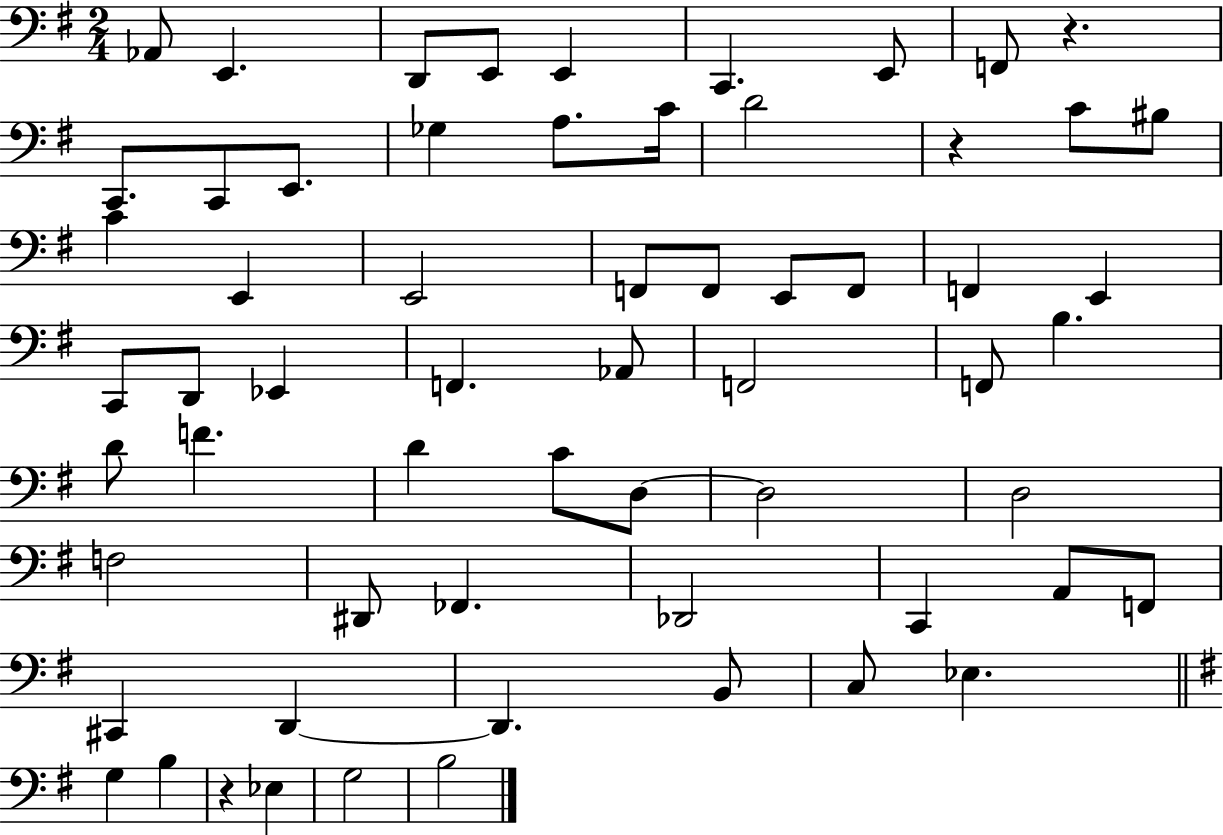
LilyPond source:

{
  \clef bass
  \numericTimeSignature
  \time 2/4
  \key g \major
  aes,8 e,4. | d,8 e,8 e,4 | c,4. e,8 | f,8 r4. | \break c,8. c,8 e,8. | ges4 a8. c'16 | d'2 | r4 c'8 bis8 | \break c'4 e,4 | e,2 | f,8 f,8 e,8 f,8 | f,4 e,4 | \break c,8 d,8 ees,4 | f,4. aes,8 | f,2 | f,8 b4. | \break d'8 f'4. | d'4 c'8 d8~ | d2 | d2 | \break f2 | dis,8 fes,4. | des,2 | c,4 a,8 f,8 | \break cis,4 d,4~ | d,4. b,8 | c8 ees4. | \bar "||" \break \key e \minor g4 b4 | r4 ees4 | g2 | b2 | \break \bar "|."
}